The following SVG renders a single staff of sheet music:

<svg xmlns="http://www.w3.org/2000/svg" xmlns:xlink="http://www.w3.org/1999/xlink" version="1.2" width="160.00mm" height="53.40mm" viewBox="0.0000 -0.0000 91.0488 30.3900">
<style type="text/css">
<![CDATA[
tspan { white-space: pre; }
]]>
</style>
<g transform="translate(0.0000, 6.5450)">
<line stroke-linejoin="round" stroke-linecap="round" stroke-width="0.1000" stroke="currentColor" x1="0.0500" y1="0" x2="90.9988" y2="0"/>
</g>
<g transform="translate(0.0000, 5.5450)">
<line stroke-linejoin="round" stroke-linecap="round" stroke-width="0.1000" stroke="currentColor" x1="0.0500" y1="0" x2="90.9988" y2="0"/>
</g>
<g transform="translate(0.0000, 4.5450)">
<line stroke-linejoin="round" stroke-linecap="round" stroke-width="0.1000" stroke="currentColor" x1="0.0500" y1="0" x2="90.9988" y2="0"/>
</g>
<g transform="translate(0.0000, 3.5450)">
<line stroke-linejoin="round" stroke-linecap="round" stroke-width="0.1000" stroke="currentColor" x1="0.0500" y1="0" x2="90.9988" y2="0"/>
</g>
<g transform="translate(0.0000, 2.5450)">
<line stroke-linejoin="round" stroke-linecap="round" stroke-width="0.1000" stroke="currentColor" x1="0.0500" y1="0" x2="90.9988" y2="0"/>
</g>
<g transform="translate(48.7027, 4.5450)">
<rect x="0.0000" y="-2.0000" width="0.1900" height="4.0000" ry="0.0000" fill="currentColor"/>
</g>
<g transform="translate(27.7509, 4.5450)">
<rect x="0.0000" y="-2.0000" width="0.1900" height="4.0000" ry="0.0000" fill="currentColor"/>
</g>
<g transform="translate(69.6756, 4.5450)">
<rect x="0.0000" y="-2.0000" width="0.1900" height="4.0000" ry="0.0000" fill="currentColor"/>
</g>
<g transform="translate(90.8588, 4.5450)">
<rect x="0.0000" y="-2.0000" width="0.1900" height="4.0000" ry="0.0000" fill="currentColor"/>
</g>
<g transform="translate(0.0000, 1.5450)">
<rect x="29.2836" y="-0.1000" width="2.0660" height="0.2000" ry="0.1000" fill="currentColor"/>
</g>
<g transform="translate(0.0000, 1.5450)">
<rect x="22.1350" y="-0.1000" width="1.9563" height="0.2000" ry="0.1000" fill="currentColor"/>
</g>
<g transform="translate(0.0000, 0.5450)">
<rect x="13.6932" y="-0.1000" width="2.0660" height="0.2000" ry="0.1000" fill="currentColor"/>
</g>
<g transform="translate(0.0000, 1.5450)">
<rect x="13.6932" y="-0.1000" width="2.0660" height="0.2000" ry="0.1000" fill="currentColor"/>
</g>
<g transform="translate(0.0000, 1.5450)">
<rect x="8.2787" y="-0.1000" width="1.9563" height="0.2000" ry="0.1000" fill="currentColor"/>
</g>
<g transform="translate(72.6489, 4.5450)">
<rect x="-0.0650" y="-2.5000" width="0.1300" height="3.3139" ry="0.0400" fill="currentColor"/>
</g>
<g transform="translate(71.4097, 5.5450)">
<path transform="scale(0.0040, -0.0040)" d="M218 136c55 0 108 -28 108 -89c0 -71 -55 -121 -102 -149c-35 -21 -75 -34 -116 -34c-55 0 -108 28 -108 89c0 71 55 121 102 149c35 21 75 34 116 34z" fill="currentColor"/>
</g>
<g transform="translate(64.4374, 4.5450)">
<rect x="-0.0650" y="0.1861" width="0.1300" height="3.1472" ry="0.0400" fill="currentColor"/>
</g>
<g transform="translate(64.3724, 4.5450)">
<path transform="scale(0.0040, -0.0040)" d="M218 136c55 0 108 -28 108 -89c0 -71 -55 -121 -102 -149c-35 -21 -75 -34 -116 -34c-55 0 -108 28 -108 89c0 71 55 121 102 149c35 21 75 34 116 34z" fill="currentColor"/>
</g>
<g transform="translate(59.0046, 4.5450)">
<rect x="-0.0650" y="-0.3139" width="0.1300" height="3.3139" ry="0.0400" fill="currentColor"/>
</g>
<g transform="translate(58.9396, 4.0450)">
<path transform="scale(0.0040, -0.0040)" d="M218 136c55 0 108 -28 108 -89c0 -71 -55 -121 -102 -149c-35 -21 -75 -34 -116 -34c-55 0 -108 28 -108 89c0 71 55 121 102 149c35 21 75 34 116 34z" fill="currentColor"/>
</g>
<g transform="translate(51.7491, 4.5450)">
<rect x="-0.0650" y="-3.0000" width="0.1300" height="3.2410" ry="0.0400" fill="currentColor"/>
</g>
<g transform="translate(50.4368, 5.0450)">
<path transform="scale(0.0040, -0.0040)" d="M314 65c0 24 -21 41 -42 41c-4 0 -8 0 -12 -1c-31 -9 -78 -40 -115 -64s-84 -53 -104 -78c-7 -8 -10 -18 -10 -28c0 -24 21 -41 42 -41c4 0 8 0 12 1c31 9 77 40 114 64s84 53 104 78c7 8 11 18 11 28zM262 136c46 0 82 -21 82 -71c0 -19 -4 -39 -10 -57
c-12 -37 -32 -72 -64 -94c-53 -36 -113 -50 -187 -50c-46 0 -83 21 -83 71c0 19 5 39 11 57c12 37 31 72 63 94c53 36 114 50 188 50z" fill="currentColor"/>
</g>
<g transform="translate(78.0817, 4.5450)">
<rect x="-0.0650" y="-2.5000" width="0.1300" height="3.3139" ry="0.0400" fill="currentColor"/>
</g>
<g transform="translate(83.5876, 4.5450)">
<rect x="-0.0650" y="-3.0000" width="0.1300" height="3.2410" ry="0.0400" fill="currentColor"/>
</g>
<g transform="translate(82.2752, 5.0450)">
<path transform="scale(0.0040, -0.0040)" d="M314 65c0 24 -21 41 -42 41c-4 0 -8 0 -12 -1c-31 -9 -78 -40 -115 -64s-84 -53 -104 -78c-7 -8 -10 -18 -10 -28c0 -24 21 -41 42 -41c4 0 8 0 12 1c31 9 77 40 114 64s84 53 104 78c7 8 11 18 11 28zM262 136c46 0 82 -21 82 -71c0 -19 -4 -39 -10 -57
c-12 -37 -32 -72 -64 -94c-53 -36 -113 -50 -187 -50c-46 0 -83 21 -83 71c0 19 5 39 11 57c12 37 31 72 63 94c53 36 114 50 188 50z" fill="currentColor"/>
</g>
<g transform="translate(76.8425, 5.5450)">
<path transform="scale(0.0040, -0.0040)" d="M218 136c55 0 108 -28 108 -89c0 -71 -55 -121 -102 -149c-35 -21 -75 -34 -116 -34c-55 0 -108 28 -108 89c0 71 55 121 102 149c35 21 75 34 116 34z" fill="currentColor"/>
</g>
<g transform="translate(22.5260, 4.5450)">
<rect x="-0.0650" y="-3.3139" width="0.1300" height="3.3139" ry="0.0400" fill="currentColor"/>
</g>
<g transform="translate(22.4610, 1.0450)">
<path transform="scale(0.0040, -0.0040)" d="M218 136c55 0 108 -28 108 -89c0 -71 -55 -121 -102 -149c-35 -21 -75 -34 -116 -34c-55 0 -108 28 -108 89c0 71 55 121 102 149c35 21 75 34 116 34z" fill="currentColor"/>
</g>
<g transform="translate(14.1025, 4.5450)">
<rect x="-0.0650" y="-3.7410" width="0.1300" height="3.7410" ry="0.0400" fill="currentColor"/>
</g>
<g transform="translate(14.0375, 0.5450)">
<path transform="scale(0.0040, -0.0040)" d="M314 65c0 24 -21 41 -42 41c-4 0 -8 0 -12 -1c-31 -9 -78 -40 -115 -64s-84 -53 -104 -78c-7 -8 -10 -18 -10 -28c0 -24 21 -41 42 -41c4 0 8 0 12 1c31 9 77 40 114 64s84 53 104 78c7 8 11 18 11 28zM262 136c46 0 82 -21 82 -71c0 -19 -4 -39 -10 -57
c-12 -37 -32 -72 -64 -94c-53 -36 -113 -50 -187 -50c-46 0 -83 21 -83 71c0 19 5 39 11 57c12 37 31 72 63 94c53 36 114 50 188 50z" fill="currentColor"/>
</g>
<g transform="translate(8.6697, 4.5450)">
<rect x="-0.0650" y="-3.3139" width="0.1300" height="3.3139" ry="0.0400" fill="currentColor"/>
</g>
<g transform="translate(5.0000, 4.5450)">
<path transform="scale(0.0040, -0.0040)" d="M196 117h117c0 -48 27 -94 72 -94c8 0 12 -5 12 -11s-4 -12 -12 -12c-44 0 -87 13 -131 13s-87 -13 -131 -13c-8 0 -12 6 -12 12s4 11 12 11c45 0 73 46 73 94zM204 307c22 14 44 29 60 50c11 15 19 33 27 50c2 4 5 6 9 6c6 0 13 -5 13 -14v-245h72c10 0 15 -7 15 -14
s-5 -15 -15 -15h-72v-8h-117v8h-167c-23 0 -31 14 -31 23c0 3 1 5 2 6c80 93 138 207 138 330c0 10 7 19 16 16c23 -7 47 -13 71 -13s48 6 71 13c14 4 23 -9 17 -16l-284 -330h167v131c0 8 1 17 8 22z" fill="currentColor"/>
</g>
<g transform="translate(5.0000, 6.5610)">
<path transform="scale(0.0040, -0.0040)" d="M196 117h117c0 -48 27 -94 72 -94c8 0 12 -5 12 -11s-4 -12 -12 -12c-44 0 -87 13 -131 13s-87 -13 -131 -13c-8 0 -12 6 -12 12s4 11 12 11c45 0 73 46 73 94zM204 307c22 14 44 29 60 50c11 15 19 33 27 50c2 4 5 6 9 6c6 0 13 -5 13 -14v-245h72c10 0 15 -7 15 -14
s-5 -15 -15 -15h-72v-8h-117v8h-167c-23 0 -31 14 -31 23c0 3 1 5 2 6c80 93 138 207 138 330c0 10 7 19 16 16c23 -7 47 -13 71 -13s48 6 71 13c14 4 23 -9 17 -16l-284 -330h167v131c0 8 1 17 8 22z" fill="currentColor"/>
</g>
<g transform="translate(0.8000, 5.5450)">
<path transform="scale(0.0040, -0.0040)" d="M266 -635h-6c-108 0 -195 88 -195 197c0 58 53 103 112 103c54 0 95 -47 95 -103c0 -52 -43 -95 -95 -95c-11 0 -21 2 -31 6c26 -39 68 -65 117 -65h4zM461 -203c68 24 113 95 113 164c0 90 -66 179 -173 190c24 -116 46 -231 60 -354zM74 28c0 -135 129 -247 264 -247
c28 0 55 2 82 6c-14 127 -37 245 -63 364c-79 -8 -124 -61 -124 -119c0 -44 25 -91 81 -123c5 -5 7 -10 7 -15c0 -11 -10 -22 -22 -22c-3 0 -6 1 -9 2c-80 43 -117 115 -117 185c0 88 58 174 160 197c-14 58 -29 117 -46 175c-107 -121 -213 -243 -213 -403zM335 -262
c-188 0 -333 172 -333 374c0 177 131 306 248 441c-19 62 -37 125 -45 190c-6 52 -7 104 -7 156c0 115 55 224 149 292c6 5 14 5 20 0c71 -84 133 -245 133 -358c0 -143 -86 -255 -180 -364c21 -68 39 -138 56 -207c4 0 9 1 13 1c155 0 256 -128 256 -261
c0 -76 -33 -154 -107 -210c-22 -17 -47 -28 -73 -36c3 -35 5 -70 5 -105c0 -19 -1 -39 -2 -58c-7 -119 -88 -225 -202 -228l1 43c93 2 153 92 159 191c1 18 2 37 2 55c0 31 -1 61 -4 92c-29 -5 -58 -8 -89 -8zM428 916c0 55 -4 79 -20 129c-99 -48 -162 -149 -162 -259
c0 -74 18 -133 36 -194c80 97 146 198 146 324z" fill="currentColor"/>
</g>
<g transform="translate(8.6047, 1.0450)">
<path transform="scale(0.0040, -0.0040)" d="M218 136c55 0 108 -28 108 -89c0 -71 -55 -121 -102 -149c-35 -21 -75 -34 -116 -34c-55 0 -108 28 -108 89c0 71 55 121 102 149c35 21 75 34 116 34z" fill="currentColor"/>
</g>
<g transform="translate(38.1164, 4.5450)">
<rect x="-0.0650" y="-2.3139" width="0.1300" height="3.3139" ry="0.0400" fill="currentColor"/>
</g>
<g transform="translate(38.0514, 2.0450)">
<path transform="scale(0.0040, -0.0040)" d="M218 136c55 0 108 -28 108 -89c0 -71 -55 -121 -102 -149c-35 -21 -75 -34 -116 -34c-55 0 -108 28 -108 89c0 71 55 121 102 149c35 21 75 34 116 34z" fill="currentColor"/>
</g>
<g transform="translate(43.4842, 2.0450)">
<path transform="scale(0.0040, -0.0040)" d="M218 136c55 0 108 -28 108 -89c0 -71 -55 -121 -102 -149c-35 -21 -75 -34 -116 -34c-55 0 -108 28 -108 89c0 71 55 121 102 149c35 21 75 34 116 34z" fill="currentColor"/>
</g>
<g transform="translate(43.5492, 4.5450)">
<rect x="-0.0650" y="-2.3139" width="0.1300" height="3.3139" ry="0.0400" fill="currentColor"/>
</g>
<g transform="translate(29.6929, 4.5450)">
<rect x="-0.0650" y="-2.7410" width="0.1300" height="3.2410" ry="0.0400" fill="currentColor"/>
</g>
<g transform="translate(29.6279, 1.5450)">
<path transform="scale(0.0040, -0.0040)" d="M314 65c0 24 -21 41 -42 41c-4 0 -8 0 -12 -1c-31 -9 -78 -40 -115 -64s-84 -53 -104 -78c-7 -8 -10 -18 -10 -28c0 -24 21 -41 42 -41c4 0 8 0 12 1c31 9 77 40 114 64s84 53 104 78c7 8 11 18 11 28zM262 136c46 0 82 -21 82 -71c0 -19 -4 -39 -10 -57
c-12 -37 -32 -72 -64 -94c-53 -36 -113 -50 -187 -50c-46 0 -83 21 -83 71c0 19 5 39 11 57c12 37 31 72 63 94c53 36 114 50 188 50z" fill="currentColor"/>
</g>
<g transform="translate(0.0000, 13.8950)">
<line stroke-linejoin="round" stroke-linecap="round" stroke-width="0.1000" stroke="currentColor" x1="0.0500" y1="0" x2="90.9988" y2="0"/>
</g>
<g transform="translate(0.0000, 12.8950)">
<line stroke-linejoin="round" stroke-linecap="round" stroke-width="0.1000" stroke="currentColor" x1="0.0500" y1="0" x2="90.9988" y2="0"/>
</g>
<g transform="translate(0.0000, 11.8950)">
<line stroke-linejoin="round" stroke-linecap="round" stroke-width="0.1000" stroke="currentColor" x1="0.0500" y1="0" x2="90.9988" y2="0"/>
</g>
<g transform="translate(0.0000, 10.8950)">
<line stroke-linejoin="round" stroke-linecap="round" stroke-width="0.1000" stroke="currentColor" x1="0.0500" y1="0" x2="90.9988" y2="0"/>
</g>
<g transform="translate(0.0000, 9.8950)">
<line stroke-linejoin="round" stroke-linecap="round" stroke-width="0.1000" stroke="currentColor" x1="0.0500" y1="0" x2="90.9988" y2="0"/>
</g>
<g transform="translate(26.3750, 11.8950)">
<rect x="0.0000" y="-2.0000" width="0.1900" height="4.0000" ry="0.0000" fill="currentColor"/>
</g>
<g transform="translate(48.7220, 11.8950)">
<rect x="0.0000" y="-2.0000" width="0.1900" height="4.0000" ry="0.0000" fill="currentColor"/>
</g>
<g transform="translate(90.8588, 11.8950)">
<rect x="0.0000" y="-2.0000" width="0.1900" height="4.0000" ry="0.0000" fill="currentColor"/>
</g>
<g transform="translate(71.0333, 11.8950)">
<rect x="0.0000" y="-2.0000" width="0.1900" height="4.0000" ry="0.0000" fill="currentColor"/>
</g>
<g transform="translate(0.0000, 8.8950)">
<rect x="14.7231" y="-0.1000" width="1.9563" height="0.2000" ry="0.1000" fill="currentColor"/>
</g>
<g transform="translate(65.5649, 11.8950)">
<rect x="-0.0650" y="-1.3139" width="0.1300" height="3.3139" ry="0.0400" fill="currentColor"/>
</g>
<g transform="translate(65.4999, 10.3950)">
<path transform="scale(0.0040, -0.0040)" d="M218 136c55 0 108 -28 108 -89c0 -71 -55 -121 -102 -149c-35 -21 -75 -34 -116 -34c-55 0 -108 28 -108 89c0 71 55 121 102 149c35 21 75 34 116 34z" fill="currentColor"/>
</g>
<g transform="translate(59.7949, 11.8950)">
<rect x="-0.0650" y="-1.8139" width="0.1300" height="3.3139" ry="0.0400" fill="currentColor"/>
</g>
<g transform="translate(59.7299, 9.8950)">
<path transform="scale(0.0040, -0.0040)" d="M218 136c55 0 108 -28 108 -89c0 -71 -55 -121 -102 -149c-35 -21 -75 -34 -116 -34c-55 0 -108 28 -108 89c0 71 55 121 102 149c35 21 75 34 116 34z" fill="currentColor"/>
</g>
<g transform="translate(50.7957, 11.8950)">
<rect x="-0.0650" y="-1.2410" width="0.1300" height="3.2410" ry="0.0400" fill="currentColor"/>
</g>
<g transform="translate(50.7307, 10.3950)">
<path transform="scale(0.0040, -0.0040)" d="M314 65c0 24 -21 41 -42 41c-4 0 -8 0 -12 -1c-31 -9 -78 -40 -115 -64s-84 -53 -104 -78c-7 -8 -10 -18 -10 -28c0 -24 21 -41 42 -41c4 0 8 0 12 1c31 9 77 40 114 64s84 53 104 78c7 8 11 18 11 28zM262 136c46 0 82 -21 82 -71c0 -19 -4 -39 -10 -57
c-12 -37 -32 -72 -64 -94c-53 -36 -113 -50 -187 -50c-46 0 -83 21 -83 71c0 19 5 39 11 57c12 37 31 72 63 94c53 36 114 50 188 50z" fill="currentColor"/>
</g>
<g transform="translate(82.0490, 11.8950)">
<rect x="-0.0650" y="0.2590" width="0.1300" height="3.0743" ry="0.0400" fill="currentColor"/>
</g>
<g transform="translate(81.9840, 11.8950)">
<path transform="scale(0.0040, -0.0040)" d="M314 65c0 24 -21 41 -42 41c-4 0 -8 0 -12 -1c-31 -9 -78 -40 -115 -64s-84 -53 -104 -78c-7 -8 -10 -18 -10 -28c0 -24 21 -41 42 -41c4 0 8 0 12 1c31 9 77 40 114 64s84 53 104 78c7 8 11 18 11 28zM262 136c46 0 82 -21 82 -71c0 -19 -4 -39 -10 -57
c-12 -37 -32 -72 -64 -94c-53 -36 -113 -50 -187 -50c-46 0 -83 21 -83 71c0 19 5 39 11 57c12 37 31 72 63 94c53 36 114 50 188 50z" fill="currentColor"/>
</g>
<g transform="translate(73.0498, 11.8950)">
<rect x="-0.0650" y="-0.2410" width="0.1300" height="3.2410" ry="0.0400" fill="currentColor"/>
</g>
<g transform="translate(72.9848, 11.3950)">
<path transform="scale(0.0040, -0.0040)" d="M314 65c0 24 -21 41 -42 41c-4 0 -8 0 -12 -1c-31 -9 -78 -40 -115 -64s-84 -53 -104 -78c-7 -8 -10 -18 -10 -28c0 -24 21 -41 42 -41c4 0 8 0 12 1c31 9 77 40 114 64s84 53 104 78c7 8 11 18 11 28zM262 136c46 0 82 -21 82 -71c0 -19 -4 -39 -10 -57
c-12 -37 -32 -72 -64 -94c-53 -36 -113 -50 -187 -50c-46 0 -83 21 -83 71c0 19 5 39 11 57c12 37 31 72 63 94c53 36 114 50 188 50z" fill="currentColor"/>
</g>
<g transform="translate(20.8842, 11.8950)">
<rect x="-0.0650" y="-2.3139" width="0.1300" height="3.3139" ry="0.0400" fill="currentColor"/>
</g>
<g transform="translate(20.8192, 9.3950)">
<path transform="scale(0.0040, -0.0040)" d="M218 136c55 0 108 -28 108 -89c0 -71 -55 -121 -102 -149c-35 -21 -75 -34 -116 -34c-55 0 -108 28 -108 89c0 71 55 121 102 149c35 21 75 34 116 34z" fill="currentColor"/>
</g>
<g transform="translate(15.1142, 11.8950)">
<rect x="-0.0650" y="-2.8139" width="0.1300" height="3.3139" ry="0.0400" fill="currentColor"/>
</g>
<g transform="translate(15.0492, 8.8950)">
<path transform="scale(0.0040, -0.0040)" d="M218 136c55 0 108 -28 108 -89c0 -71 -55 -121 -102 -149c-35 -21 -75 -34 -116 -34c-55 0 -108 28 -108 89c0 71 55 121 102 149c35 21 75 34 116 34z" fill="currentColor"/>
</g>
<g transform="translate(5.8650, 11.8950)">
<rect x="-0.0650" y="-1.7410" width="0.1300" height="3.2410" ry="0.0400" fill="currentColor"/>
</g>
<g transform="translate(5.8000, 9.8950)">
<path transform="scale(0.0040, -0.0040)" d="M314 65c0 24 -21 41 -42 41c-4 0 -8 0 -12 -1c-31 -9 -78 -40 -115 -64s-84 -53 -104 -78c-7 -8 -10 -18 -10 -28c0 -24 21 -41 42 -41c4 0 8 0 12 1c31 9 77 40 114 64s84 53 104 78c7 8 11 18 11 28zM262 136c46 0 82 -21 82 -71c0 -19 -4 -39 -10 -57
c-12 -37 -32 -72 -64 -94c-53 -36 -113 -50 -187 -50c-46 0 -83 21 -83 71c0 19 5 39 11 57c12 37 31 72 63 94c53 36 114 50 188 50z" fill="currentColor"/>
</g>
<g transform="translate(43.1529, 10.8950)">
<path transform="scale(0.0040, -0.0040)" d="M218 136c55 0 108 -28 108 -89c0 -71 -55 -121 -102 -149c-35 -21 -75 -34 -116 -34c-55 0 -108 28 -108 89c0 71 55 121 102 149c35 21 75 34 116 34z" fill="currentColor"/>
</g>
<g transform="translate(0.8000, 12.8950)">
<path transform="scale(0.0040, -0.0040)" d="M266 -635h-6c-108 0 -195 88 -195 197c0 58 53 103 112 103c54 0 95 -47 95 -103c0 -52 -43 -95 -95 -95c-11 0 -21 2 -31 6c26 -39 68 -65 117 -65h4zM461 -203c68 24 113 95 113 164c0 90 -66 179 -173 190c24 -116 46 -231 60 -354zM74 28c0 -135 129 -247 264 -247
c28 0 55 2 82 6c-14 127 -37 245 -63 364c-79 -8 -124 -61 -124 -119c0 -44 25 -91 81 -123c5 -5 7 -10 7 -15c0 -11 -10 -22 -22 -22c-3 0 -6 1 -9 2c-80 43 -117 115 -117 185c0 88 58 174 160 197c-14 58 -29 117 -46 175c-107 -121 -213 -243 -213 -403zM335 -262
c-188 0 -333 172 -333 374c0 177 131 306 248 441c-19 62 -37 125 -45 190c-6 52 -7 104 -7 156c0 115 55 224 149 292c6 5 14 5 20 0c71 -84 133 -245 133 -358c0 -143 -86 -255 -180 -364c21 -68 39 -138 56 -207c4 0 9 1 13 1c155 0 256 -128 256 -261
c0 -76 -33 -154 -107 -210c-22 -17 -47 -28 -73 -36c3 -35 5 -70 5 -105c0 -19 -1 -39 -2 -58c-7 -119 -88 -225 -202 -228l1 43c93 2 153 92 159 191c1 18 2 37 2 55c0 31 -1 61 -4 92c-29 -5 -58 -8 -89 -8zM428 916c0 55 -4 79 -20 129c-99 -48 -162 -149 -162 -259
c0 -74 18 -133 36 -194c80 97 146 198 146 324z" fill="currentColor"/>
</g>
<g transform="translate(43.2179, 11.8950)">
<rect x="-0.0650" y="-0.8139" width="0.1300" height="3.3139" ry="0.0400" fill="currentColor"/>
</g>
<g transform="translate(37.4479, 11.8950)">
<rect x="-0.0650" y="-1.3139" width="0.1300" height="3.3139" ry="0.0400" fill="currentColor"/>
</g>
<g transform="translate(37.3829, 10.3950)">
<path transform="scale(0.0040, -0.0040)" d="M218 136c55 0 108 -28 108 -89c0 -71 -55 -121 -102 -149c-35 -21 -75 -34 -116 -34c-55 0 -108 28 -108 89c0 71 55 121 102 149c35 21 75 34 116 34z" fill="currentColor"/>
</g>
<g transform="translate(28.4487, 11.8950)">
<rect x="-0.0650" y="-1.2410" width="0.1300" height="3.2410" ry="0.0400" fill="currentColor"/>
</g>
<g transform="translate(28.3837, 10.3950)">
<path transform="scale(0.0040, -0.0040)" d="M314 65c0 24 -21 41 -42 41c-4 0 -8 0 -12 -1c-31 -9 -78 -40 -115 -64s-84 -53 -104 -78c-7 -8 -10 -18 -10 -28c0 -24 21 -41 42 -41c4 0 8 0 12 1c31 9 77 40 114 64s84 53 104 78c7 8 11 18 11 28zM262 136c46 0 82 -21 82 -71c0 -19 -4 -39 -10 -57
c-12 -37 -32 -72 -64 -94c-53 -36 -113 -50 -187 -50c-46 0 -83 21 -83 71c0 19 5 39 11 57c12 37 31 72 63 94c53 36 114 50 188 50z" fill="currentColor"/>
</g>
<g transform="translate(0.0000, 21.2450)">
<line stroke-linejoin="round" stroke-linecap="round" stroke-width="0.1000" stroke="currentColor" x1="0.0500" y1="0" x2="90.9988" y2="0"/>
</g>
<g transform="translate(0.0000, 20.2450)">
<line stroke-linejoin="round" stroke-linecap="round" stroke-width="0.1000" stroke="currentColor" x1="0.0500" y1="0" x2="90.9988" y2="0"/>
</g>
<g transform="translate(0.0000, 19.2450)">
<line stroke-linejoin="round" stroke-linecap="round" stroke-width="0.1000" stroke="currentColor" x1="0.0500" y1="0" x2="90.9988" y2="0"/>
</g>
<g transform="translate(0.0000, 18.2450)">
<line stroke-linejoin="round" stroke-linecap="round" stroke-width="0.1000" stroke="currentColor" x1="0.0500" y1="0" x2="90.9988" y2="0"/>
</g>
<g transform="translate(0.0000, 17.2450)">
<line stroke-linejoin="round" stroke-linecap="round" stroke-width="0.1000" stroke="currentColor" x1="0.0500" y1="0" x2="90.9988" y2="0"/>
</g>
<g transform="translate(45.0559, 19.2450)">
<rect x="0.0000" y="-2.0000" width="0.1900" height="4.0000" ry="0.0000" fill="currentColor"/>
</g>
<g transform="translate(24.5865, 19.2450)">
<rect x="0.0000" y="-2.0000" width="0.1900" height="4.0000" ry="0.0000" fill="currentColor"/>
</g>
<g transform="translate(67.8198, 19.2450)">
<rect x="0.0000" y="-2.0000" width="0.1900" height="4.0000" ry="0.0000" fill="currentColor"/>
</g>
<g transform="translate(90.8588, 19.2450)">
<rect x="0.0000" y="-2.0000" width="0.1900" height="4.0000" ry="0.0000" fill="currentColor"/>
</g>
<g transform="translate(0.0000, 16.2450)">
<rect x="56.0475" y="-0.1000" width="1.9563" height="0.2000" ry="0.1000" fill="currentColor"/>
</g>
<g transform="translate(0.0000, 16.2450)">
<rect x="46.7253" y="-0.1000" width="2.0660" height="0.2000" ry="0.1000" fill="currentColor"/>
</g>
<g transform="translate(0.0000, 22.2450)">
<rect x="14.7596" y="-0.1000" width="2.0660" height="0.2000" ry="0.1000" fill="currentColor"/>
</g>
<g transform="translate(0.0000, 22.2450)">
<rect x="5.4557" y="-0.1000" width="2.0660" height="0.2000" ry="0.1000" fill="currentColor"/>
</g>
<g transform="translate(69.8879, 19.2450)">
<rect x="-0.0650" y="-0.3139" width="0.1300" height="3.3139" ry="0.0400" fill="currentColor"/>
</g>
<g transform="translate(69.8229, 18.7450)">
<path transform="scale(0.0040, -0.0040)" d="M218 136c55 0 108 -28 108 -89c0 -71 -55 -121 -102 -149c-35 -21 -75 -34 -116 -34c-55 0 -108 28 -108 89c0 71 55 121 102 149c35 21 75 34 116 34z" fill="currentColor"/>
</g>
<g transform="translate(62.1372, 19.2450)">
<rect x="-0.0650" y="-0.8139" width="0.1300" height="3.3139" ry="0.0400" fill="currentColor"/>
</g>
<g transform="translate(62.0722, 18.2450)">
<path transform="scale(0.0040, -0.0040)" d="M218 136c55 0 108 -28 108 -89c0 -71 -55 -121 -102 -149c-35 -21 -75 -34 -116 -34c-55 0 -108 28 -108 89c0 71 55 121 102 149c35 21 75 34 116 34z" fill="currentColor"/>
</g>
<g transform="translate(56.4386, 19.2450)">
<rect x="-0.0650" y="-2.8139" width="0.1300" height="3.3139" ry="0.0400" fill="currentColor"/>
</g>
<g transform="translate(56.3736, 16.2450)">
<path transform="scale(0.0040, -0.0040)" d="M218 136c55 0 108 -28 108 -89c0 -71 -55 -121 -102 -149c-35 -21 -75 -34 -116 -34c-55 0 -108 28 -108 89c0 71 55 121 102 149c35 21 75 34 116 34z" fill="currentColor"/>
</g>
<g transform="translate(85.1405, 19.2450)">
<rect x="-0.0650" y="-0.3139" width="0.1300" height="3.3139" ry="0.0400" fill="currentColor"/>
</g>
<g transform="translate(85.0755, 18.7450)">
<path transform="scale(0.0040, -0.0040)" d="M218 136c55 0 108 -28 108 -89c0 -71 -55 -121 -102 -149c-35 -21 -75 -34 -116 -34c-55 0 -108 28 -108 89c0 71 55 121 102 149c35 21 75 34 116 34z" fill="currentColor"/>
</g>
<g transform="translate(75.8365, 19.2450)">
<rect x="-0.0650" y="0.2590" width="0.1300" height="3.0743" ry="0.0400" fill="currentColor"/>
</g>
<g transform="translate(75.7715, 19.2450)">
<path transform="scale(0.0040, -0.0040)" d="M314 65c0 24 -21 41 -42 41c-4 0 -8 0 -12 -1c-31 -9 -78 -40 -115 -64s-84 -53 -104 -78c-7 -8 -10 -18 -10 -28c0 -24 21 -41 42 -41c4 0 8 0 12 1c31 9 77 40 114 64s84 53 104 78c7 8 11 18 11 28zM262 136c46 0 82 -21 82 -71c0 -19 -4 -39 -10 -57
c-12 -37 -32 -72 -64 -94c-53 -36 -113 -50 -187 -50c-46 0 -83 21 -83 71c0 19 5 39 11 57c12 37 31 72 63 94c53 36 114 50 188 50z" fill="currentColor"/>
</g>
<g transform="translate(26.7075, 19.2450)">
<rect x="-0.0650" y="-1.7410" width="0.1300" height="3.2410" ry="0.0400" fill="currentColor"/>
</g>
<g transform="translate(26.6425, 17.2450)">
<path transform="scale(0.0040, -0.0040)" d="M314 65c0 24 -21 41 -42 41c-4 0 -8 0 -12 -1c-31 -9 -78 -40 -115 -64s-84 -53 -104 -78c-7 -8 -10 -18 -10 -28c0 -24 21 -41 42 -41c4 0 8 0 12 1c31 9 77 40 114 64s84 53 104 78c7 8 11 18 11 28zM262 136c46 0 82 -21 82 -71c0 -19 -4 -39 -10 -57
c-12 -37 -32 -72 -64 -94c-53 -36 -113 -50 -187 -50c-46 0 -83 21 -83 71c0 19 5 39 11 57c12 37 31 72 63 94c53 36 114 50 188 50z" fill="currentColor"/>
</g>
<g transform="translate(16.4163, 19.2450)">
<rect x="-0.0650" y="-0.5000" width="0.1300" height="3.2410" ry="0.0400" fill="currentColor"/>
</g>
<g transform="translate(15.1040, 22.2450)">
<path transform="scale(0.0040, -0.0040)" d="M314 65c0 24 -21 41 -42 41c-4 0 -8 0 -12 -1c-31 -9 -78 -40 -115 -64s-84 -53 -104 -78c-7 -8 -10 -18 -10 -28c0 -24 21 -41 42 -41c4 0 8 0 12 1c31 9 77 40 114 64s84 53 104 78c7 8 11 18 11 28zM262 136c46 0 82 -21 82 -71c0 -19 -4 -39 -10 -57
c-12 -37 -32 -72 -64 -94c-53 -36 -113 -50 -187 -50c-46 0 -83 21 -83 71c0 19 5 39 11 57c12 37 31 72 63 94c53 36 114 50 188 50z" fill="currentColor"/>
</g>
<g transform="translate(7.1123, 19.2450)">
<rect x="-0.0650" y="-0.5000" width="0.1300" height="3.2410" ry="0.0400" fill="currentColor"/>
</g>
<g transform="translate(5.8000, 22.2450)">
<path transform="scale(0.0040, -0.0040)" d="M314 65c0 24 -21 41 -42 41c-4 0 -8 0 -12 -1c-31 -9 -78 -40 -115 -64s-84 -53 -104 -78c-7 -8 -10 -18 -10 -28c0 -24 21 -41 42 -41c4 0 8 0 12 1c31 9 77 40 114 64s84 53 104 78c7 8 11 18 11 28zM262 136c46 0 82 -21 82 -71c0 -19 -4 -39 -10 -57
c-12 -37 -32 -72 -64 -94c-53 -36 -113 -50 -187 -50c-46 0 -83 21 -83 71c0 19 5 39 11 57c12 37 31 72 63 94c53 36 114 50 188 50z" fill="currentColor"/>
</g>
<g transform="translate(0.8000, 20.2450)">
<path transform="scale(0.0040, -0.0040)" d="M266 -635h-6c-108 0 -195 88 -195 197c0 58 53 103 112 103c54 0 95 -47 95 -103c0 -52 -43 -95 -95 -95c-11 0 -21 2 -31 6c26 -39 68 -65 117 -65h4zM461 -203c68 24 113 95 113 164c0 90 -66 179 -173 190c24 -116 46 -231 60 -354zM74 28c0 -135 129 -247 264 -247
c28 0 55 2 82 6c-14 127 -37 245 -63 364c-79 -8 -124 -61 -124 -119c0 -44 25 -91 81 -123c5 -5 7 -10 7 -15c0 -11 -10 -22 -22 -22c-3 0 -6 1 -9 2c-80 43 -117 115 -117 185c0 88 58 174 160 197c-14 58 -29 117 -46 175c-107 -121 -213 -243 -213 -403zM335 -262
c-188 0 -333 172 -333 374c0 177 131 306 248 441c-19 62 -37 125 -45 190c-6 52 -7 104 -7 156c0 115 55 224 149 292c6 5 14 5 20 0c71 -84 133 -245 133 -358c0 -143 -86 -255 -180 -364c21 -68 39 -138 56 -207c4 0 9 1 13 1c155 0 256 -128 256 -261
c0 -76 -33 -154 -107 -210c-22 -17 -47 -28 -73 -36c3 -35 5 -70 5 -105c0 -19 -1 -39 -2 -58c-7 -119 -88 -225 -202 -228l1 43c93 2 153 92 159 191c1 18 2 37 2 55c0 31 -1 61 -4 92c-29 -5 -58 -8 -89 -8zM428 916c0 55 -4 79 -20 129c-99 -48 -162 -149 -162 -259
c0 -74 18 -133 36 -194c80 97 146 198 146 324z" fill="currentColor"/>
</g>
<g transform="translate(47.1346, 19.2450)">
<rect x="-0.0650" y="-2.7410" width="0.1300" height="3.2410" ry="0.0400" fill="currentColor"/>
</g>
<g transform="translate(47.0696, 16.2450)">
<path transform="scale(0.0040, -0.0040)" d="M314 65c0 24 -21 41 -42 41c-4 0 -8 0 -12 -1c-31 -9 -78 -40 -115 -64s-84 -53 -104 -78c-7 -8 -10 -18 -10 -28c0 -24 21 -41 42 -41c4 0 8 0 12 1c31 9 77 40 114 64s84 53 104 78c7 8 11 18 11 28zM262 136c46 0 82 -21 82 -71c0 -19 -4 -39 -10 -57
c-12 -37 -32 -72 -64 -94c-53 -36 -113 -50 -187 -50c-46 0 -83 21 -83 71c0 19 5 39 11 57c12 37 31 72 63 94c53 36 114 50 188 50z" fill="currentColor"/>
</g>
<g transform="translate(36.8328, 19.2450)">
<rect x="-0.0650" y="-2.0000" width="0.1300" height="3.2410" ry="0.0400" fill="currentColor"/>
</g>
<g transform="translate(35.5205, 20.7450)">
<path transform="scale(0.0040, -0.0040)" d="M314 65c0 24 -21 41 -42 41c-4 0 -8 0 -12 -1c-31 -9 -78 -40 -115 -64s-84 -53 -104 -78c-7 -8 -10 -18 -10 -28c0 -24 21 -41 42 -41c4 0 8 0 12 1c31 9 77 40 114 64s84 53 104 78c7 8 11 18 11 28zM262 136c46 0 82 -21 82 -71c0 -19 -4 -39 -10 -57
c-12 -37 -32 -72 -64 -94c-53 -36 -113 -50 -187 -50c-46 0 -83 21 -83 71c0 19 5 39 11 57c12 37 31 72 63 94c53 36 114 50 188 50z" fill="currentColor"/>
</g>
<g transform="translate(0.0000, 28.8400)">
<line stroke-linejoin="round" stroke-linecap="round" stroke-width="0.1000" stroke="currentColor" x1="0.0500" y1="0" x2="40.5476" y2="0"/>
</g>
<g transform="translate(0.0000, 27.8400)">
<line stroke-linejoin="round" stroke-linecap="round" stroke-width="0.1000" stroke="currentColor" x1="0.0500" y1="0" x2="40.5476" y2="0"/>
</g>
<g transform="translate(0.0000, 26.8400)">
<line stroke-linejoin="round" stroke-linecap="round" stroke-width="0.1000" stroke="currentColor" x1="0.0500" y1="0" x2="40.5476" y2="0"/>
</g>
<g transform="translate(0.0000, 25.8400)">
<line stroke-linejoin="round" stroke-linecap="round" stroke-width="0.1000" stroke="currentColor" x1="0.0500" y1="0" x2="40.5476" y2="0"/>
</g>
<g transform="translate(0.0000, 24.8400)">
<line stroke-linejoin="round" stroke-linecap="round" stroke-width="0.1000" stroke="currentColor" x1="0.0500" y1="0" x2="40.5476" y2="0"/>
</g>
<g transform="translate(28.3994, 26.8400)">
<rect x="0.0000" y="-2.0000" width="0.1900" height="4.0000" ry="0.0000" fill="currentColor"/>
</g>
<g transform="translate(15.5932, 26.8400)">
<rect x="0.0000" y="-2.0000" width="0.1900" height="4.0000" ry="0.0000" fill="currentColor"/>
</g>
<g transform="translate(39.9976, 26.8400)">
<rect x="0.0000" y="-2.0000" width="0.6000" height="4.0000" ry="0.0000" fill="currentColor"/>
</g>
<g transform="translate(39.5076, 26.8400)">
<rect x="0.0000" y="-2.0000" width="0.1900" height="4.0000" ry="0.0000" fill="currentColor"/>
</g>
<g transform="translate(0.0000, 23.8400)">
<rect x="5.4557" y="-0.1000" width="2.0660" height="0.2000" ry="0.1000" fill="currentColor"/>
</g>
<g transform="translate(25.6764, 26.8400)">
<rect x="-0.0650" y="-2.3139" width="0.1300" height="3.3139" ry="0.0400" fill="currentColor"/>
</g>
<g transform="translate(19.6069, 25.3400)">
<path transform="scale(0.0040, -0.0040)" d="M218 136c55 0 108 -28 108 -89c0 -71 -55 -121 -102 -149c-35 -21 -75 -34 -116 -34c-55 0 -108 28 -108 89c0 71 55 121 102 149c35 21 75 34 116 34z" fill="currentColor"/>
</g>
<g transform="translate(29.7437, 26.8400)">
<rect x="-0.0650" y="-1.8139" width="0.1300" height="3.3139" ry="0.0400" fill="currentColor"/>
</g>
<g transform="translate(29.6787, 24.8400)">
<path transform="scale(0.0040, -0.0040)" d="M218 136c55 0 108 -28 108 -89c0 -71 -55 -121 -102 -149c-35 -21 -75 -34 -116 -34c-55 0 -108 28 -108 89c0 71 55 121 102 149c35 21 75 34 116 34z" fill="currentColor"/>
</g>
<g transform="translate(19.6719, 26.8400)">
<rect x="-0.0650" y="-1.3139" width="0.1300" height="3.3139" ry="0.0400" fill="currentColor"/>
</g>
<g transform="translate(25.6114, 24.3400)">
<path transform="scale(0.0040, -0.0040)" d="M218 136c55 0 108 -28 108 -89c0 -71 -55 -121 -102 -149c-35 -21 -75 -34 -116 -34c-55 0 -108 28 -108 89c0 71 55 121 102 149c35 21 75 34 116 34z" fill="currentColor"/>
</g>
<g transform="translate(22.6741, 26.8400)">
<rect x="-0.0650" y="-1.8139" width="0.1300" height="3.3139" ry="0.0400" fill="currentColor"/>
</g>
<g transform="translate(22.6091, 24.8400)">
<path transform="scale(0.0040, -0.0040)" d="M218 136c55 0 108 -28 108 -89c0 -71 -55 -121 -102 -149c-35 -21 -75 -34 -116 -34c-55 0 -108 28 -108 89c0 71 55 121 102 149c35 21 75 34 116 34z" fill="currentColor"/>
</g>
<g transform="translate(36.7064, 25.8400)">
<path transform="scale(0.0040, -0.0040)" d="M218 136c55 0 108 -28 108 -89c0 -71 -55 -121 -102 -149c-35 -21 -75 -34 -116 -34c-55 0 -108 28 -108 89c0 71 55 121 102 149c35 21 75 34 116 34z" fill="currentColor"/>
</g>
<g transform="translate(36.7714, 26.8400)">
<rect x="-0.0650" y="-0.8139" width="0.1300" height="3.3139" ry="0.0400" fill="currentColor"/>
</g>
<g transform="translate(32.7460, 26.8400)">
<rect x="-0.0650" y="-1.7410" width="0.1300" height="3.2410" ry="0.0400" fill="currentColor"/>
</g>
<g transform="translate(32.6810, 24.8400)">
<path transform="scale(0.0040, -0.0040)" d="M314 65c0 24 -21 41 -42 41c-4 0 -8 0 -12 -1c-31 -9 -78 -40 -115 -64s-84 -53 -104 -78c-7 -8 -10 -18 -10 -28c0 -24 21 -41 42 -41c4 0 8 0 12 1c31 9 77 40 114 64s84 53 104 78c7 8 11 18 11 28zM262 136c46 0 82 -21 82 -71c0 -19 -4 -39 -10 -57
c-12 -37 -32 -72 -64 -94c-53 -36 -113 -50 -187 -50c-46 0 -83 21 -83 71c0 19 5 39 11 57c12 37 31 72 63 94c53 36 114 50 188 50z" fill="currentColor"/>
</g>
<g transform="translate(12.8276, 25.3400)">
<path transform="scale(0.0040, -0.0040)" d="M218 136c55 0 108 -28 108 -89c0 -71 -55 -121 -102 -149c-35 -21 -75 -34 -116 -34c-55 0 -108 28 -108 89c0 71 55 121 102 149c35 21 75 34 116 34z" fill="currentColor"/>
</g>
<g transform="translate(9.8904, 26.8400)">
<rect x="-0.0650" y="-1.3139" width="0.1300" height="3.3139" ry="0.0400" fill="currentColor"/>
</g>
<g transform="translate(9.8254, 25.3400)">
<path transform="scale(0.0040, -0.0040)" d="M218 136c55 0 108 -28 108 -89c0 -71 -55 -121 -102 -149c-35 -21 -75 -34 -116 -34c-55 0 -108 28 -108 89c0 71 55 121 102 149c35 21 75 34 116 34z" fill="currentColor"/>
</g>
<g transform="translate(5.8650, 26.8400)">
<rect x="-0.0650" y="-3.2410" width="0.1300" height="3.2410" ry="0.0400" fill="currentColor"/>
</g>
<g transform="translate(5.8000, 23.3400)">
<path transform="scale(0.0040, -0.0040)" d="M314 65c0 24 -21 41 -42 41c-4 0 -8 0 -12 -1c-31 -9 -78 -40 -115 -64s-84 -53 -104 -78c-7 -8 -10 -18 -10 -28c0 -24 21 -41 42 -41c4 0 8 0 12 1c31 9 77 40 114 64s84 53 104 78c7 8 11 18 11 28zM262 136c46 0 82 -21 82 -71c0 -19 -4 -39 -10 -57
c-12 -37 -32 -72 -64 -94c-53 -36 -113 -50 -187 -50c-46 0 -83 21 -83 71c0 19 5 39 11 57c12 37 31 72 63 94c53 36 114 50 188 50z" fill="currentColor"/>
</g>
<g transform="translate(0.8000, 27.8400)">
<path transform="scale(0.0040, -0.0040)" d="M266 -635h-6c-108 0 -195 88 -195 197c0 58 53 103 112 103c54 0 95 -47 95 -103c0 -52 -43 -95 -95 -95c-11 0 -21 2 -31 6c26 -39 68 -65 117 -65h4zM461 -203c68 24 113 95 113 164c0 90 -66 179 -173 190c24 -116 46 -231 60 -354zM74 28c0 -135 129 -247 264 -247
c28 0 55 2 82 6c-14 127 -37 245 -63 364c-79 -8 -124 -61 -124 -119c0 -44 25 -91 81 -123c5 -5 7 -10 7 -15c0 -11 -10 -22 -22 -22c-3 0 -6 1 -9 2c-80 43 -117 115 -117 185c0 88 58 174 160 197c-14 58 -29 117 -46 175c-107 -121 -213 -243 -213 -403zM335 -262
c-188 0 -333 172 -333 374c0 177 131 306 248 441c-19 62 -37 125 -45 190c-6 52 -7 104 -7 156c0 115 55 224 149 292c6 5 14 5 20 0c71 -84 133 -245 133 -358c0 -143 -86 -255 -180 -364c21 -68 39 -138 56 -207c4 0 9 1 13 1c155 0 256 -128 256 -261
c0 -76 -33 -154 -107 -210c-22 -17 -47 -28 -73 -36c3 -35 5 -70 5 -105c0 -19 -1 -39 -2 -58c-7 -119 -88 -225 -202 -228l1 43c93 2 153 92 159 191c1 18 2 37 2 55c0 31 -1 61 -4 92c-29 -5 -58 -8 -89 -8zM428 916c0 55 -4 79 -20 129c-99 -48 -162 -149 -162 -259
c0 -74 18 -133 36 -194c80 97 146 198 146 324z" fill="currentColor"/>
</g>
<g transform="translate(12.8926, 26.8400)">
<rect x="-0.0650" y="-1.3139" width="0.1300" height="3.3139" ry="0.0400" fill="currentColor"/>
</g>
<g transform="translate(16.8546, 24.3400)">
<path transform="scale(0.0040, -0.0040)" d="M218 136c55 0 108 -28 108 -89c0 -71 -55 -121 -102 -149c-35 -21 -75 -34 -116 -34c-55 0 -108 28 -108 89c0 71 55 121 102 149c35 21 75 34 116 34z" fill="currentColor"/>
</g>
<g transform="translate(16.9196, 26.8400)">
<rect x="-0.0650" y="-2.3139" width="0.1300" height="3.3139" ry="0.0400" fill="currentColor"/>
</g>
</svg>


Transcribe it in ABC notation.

X:1
T:
M:4/4
L:1/8
K:C
b2 c'4 b2 | a4 g2 g2 | A4 c2 B2 | G2 G2 A4 |
f4 a2 g2 | e4 e2 d2 | e4 f2 e2 | c4 B4 |
C4 C4 | f4 F4 | a4 a2 d2 | c2 B4 c2 |
b4 e2 e2 | g2 e2 f2 g2 | f2 f4 d2 |]